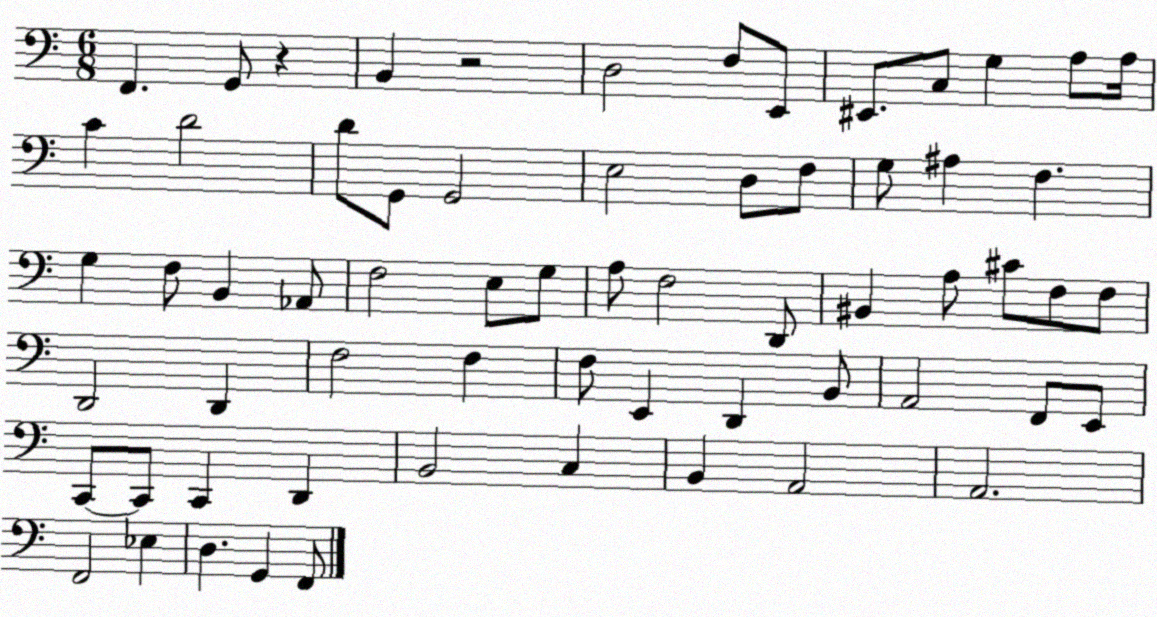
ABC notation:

X:1
T:
M:6/8
L:1/8
K:C clef=bass
F,,3 G,, z2 | B,,2 z4 | D,4 F, E,, | ^E,,3/2 C, G,2 A, A,/2 |
C2 D4 | D G,, G,,4 | E,4 D, F, | G, ^A,2 F,3 |
G,2 F, B,,2 _A,, | F,4 E, G, | A, F,4 D,, | ^B,,2 A, ^C F, F, |
D,,4 D,,2 | F,4 F,2 | F, E,,2 D,,2 B,, | A,,4 F,, E,, |
C,,- C,, C,,2 D,,2 | B,,4 C,2 | B,,2 A,,4 | A,,6 |
F,,4 _E,2 | D,3 G,,2 F,, |]